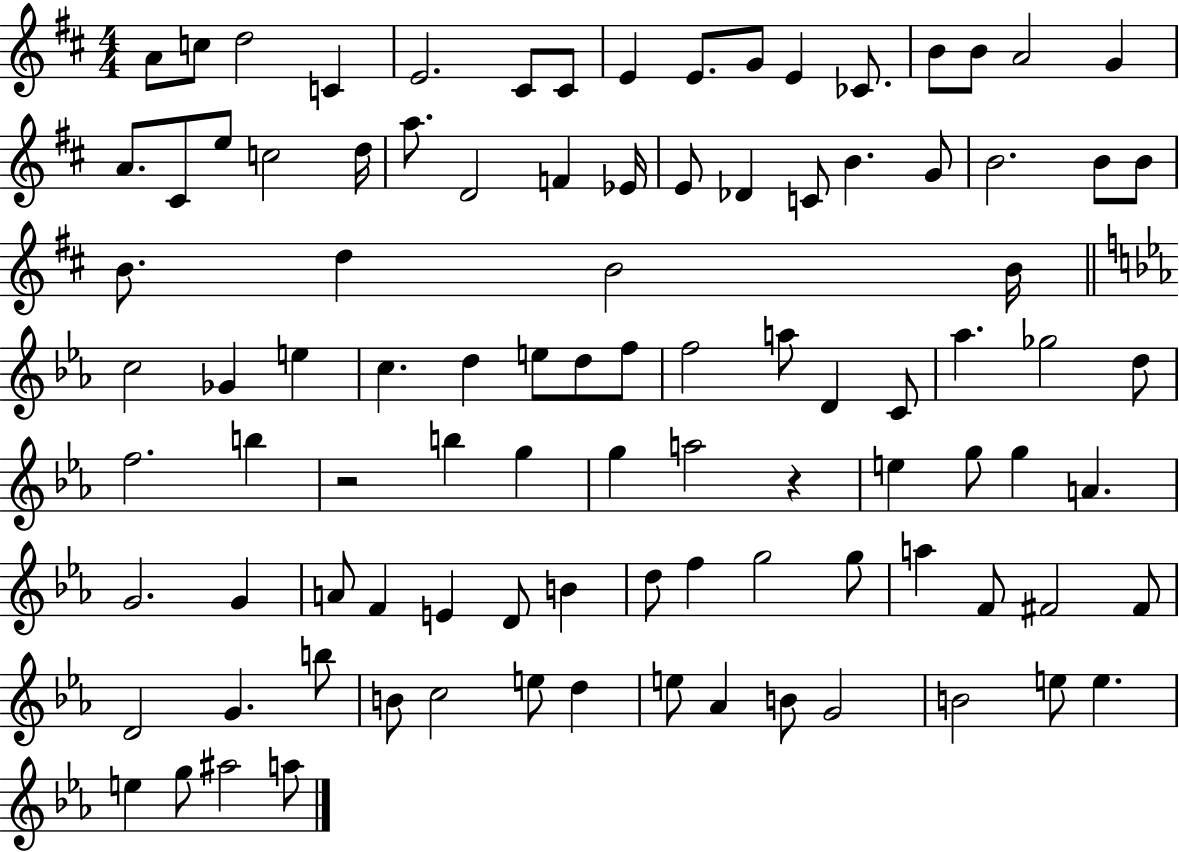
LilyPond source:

{
  \clef treble
  \numericTimeSignature
  \time 4/4
  \key d \major
  a'8 c''8 d''2 c'4 | e'2. cis'8 cis'8 | e'4 e'8. g'8 e'4 ces'8. | b'8 b'8 a'2 g'4 | \break a'8. cis'8 e''8 c''2 d''16 | a''8. d'2 f'4 ees'16 | e'8 des'4 c'8 b'4. g'8 | b'2. b'8 b'8 | \break b'8. d''4 b'2 b'16 | \bar "||" \break \key ees \major c''2 ges'4 e''4 | c''4. d''4 e''8 d''8 f''8 | f''2 a''8 d'4 c'8 | aes''4. ges''2 d''8 | \break f''2. b''4 | r2 b''4 g''4 | g''4 a''2 r4 | e''4 g''8 g''4 a'4. | \break g'2. g'4 | a'8 f'4 e'4 d'8 b'4 | d''8 f''4 g''2 g''8 | a''4 f'8 fis'2 fis'8 | \break d'2 g'4. b''8 | b'8 c''2 e''8 d''4 | e''8 aes'4 b'8 g'2 | b'2 e''8 e''4. | \break e''4 g''8 ais''2 a''8 | \bar "|."
}